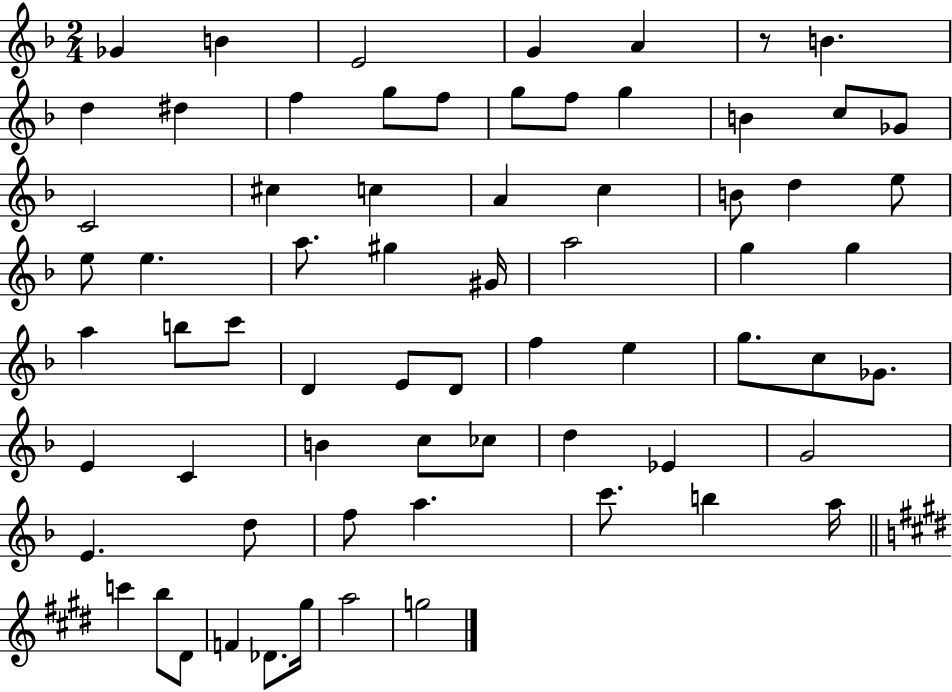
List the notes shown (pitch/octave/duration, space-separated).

Gb4/q B4/q E4/h G4/q A4/q R/e B4/q. D5/q D#5/q F5/q G5/e F5/e G5/e F5/e G5/q B4/q C5/e Gb4/e C4/h C#5/q C5/q A4/q C5/q B4/e D5/q E5/e E5/e E5/q. A5/e. G#5/q G#4/s A5/h G5/q G5/q A5/q B5/e C6/e D4/q E4/e D4/e F5/q E5/q G5/e. C5/e Gb4/e. E4/q C4/q B4/q C5/e Cb5/e D5/q Eb4/q G4/h E4/q. D5/e F5/e A5/q. C6/e. B5/q A5/s C6/q B5/e D#4/e F4/q Db4/e. G#5/s A5/h G5/h